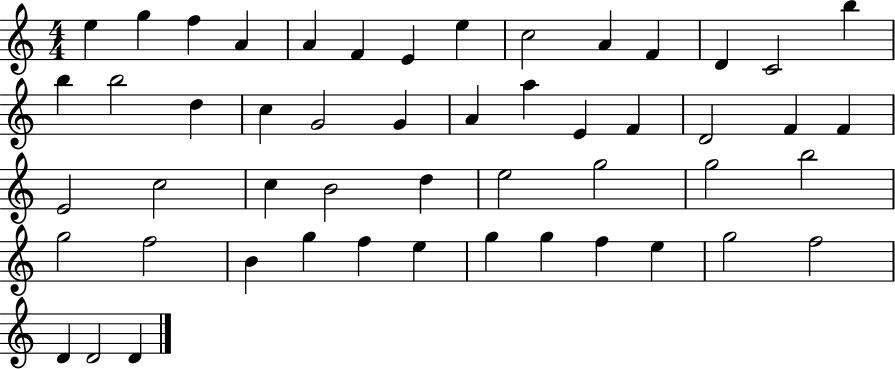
{
  \clef treble
  \numericTimeSignature
  \time 4/4
  \key c \major
  e''4 g''4 f''4 a'4 | a'4 f'4 e'4 e''4 | c''2 a'4 f'4 | d'4 c'2 b''4 | \break b''4 b''2 d''4 | c''4 g'2 g'4 | a'4 a''4 e'4 f'4 | d'2 f'4 f'4 | \break e'2 c''2 | c''4 b'2 d''4 | e''2 g''2 | g''2 b''2 | \break g''2 f''2 | b'4 g''4 f''4 e''4 | g''4 g''4 f''4 e''4 | g''2 f''2 | \break d'4 d'2 d'4 | \bar "|."
}